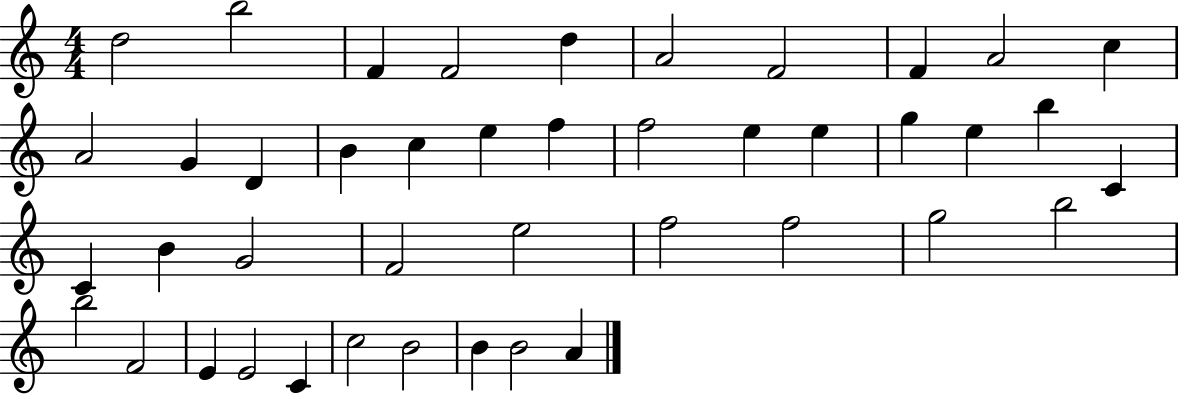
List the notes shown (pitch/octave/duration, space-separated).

D5/h B5/h F4/q F4/h D5/q A4/h F4/h F4/q A4/h C5/q A4/h G4/q D4/q B4/q C5/q E5/q F5/q F5/h E5/q E5/q G5/q E5/q B5/q C4/q C4/q B4/q G4/h F4/h E5/h F5/h F5/h G5/h B5/h B5/h F4/h E4/q E4/h C4/q C5/h B4/h B4/q B4/h A4/q